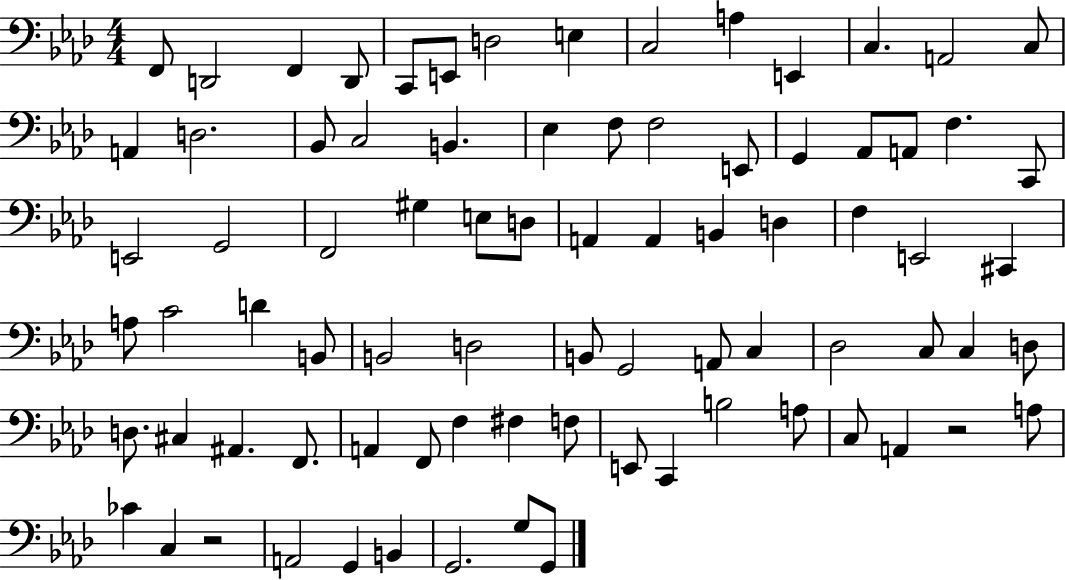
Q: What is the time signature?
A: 4/4